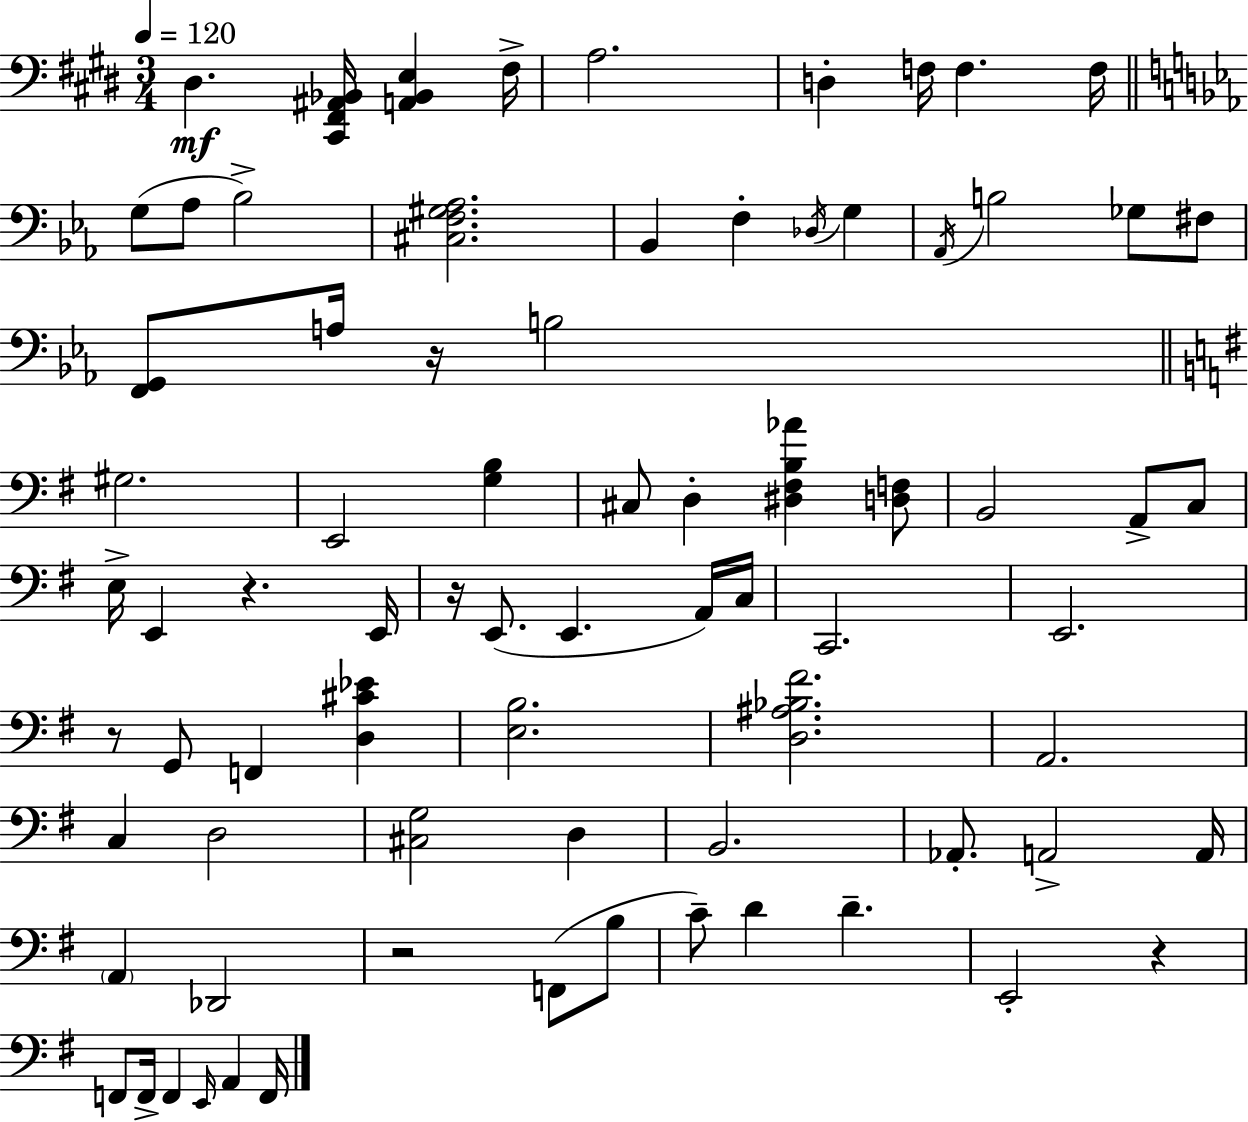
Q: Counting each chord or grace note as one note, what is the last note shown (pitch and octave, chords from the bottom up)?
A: F2